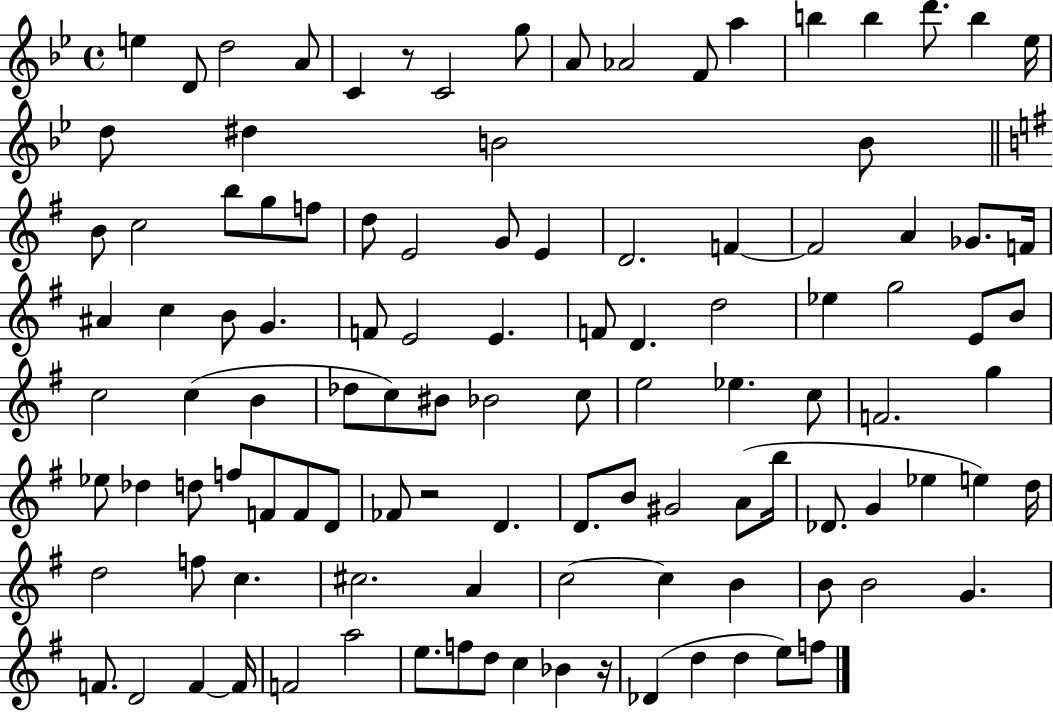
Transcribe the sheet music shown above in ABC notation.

X:1
T:
M:C
L:1/8
K:Bb
=e2 D d4 A | C2 z C4 g | A _A4 F =a2 | =b2 =b2 d'3/2 =b2 e/2 |
d ^d2 =B4 =B ||
K:G
B c4 b g =f | d E4 G E2 | D6 =F2- | =F4 A2 _G3/2 =F/2 |
^A2 c2 B G3 | =F E4 E3 | =F D3 d4 | _e2 g4 =E B |
c4 (c2 B2 | _d c) ^B _B4 c | e4 _e3 c | =F6 g2 |
_e _d2 =d =f =F =F =D | _F z4 D3 | D3/2 B ^G4 (A b/2 | _D3/2 G2 _e2 =e2) =d/2 |
d4 =f c3 | ^c6 A2 | c4- c2 B2 | B B4 G3 |
=F3/2 D4 =F2- =F/2 | =F4 a4 | e3/2 =f d c2 _B2 z/2 | (_D2 =d2 =d2 e) =f |]